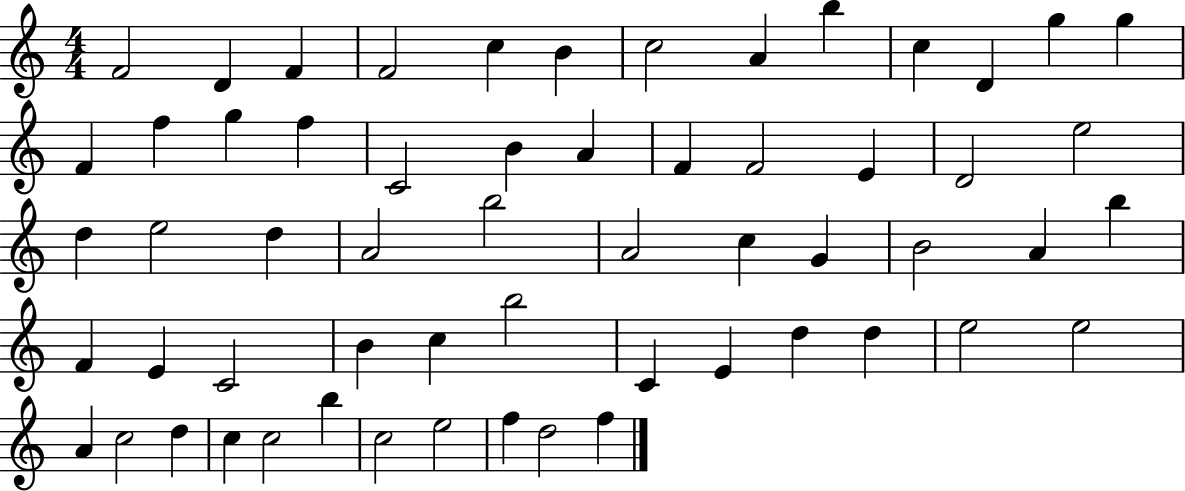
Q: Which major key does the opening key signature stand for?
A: C major